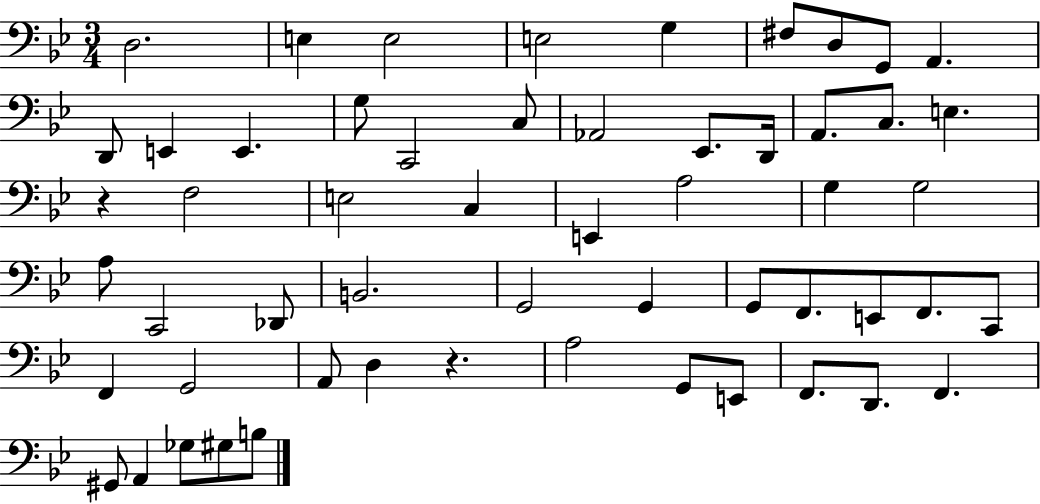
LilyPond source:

{
  \clef bass
  \numericTimeSignature
  \time 3/4
  \key bes \major
  d2. | e4 e2 | e2 g4 | fis8 d8 g,8 a,4. | \break d,8 e,4 e,4. | g8 c,2 c8 | aes,2 ees,8. d,16 | a,8. c8. e4. | \break r4 f2 | e2 c4 | e,4 a2 | g4 g2 | \break a8 c,2 des,8 | b,2. | g,2 g,4 | g,8 f,8. e,8 f,8. c,8 | \break f,4 g,2 | a,8 d4 r4. | a2 g,8 e,8 | f,8. d,8. f,4. | \break gis,8 a,4 ges8 gis8 b8 | \bar "|."
}